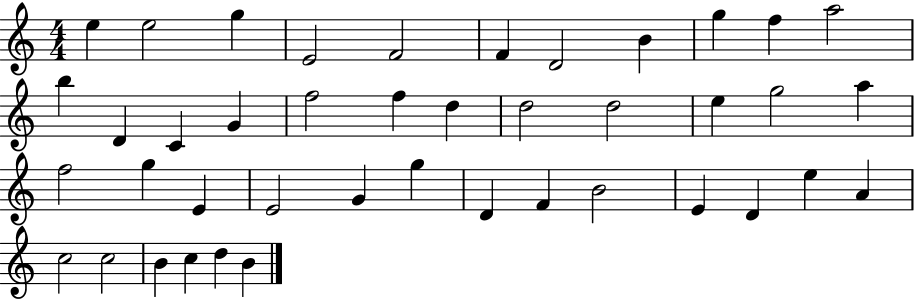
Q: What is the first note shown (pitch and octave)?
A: E5